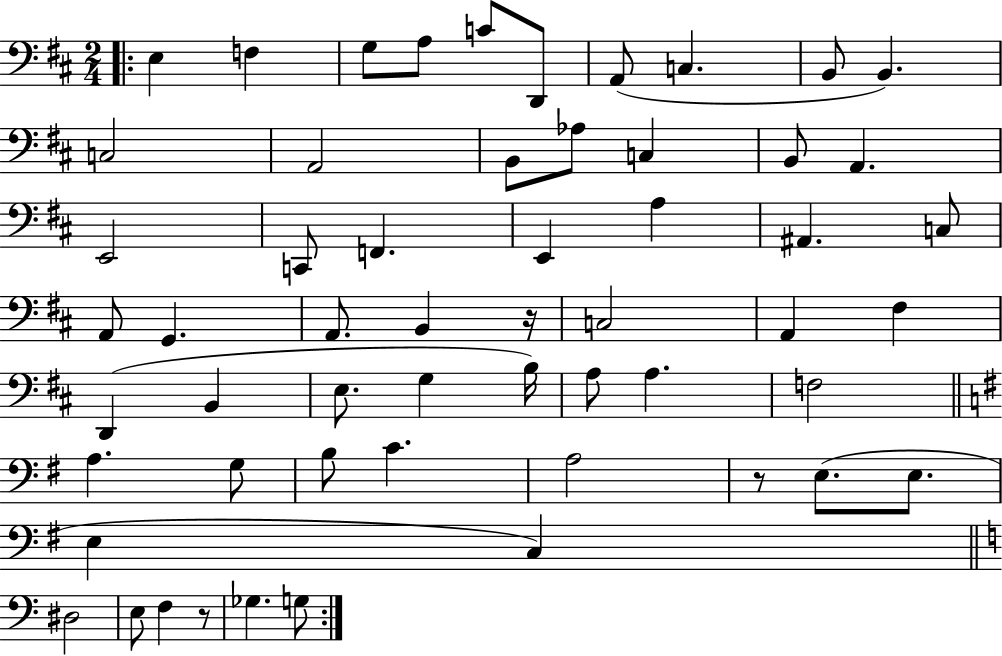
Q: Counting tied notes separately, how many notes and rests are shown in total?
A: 56